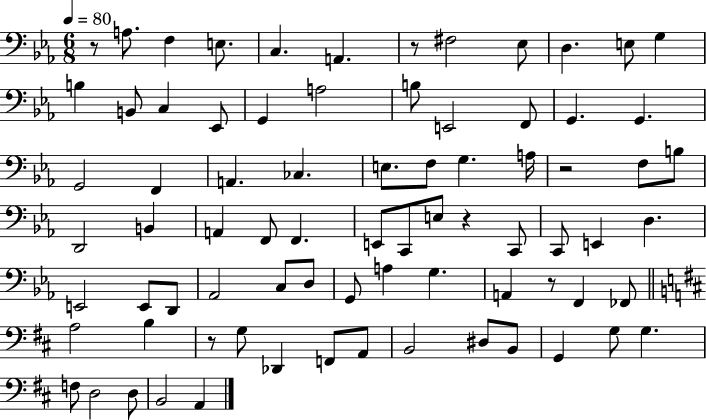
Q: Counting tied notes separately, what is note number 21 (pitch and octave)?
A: G2